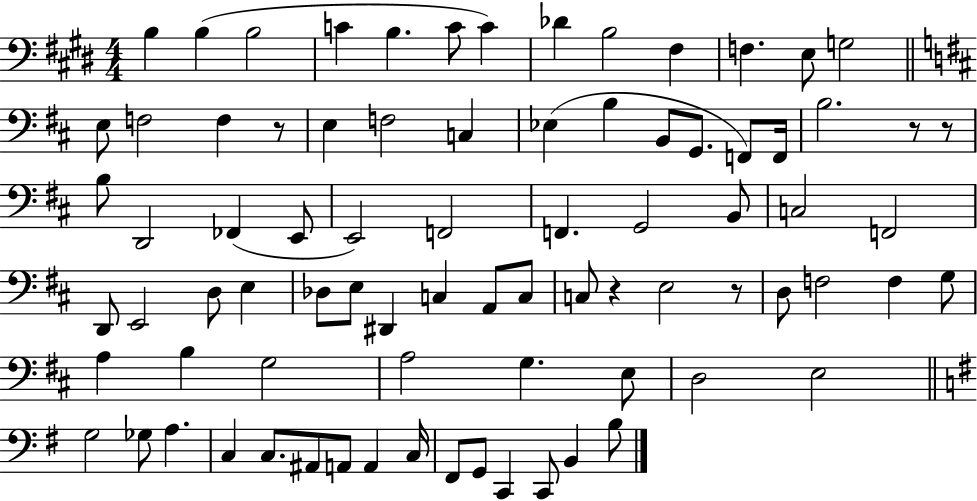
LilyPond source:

{
  \clef bass
  \numericTimeSignature
  \time 4/4
  \key e \major
  b4 b4( b2 | c'4 b4. c'8 c'4) | des'4 b2 fis4 | f4. e8 g2 | \break \bar "||" \break \key b \minor e8 f2 f4 r8 | e4 f2 c4 | ees4( b4 b,8 g,8. f,8) f,16 | b2. r8 r8 | \break b8 d,2 fes,4( e,8 | e,2) f,2 | f,4. g,2 b,8 | c2 f,2 | \break d,8 e,2 d8 e4 | des8 e8 dis,4 c4 a,8 c8 | c8 r4 e2 r8 | d8 f2 f4 g8 | \break a4 b4 g2 | a2 g4. e8 | d2 e2 | \bar "||" \break \key g \major g2 ges8 a4. | c4 c8. ais,8 a,8 a,4 c16 | fis,8 g,8 c,4 c,8 b,4 b8 | \bar "|."
}